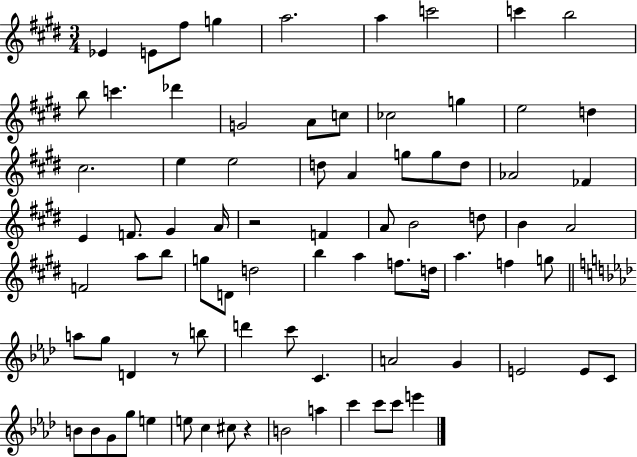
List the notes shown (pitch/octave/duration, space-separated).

Eb4/q E4/e F#5/e G5/q A5/h. A5/q C6/h C6/q B5/h B5/e C6/q. Db6/q G4/h A4/e C5/e Cb5/h G5/q E5/h D5/q C#5/h. E5/q E5/h D5/e A4/q G5/e G5/e D5/e Ab4/h Fb4/q E4/q F4/e. G#4/q A4/s R/h F4/q A4/e B4/h D5/e B4/q A4/h F4/h A5/e B5/e G5/e D4/e D5/h B5/q A5/q F5/e. D5/s A5/q. F5/q G5/e A5/e G5/e D4/q R/e B5/e D6/q C6/e C4/q. A4/h G4/q E4/h E4/e C4/e B4/e B4/e G4/e G5/e E5/q E5/e C5/q C#5/e R/q B4/h A5/q C6/q C6/e C6/e E6/q